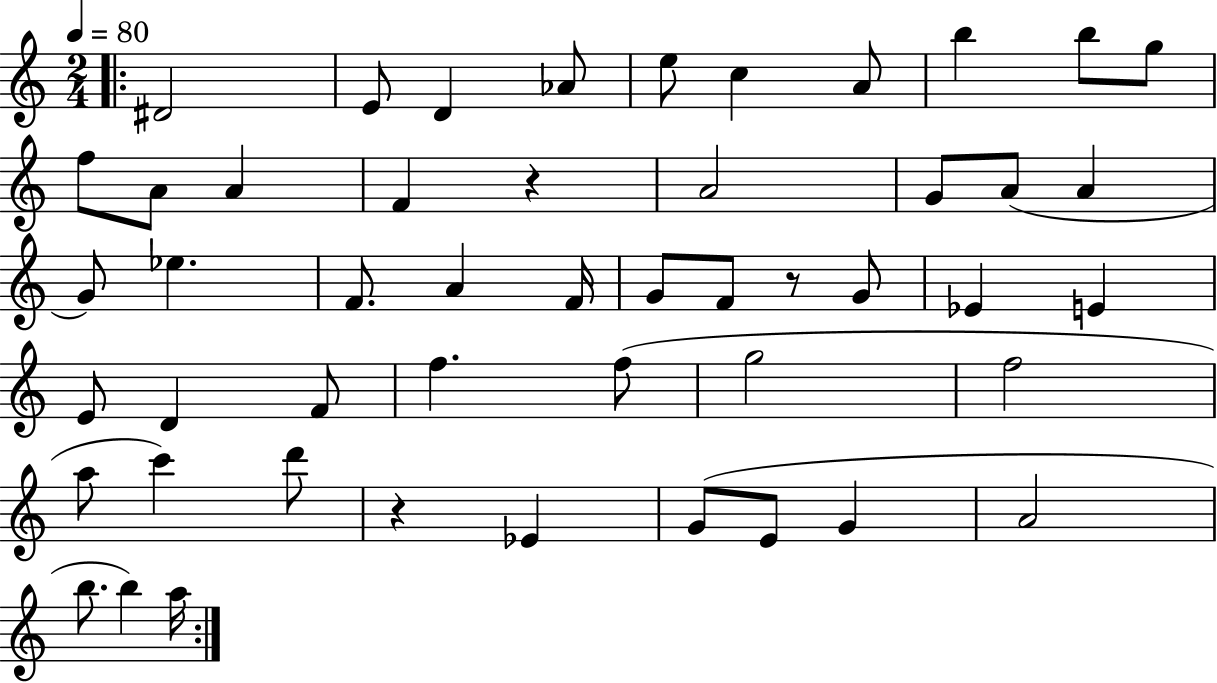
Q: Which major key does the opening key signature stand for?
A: C major